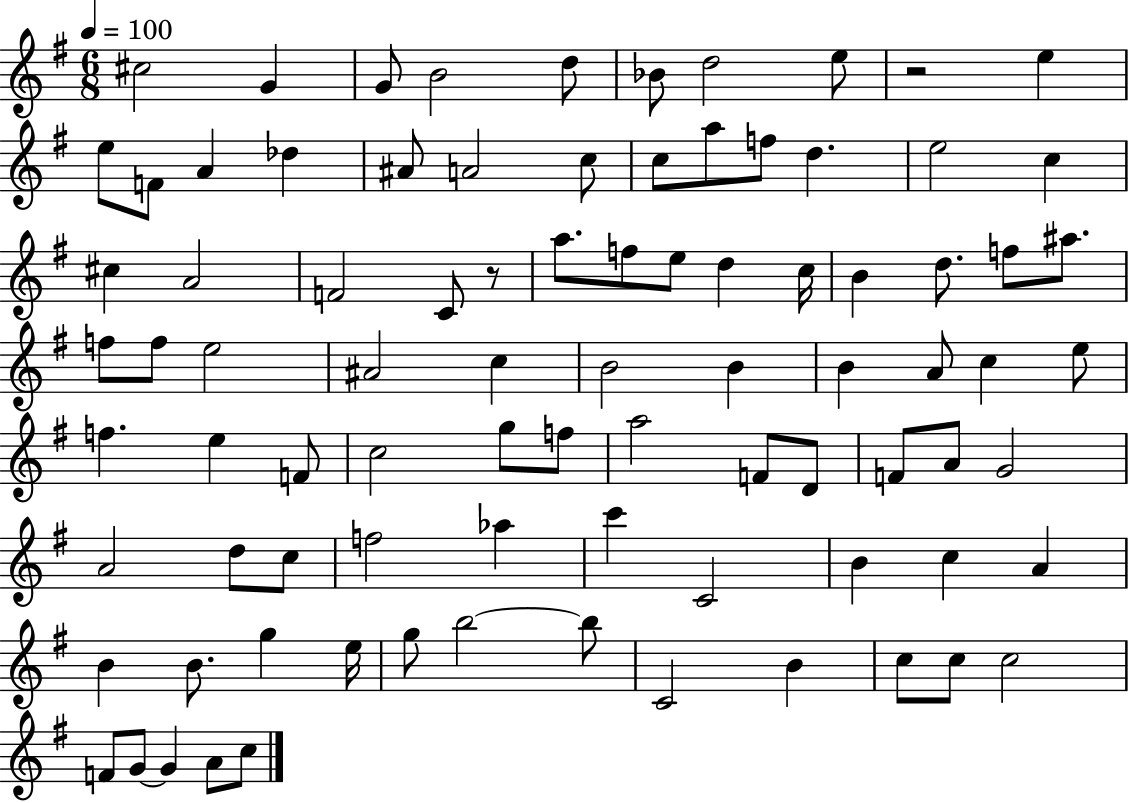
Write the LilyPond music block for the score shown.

{
  \clef treble
  \numericTimeSignature
  \time 6/8
  \key g \major
  \tempo 4 = 100
  cis''2 g'4 | g'8 b'2 d''8 | bes'8 d''2 e''8 | r2 e''4 | \break e''8 f'8 a'4 des''4 | ais'8 a'2 c''8 | c''8 a''8 f''8 d''4. | e''2 c''4 | \break cis''4 a'2 | f'2 c'8 r8 | a''8. f''8 e''8 d''4 c''16 | b'4 d''8. f''8 ais''8. | \break f''8 f''8 e''2 | ais'2 c''4 | b'2 b'4 | b'4 a'8 c''4 e''8 | \break f''4. e''4 f'8 | c''2 g''8 f''8 | a''2 f'8 d'8 | f'8 a'8 g'2 | \break a'2 d''8 c''8 | f''2 aes''4 | c'''4 c'2 | b'4 c''4 a'4 | \break b'4 b'8. g''4 e''16 | g''8 b''2~ b''8 | c'2 b'4 | c''8 c''8 c''2 | \break f'8 g'8~ g'4 a'8 c''8 | \bar "|."
}